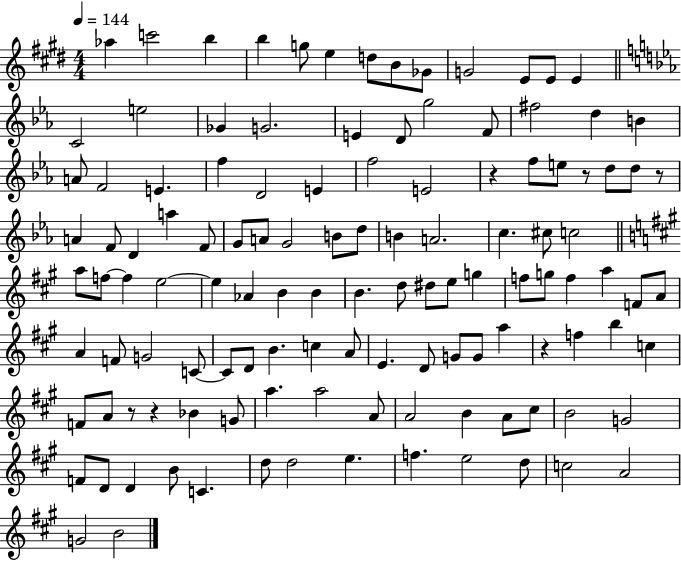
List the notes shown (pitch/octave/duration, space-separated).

Ab5/q C6/h B5/q B5/q G5/e E5/q D5/e B4/e Gb4/e G4/h E4/e E4/e E4/q C4/h E5/h Gb4/q G4/h. E4/q D4/e G5/h F4/e F#5/h D5/q B4/q A4/e F4/h E4/q. F5/q D4/h E4/q F5/h E4/h R/q F5/e E5/e R/e D5/e D5/e R/e A4/q F4/e D4/q A5/q F4/e G4/e A4/e G4/h B4/e D5/e B4/q A4/h. C5/q. C#5/e C5/h A5/e F5/e F5/q E5/h E5/q Ab4/q B4/q B4/q B4/q. D5/e D#5/e E5/e G5/q F5/e G5/e F5/q A5/q F4/e A4/e A4/q F4/e G4/h C4/e C4/e D4/e B4/q. C5/q A4/e E4/q. D4/e G4/e G4/e A5/q R/q F5/q B5/q C5/q F4/e A4/e R/e R/q Bb4/q G4/e A5/q. A5/h A4/e A4/h B4/q A4/e C#5/e B4/h G4/h F4/e D4/e D4/q B4/e C4/q. D5/e D5/h E5/q. F5/q. E5/h D5/e C5/h A4/h G4/h B4/h